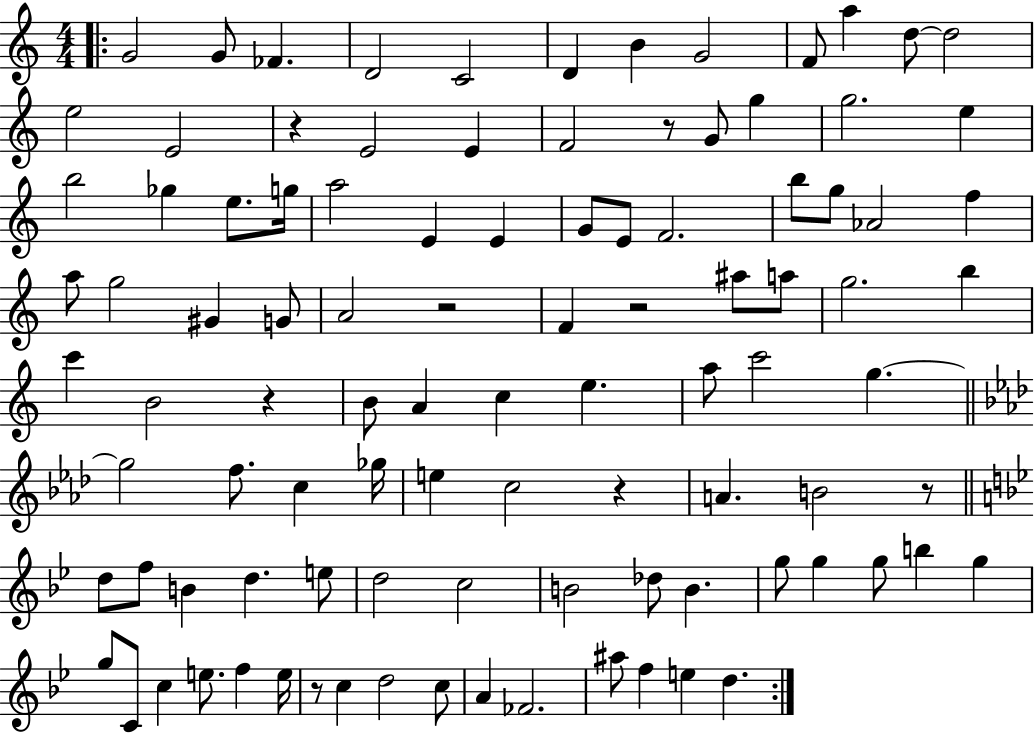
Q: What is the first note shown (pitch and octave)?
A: G4